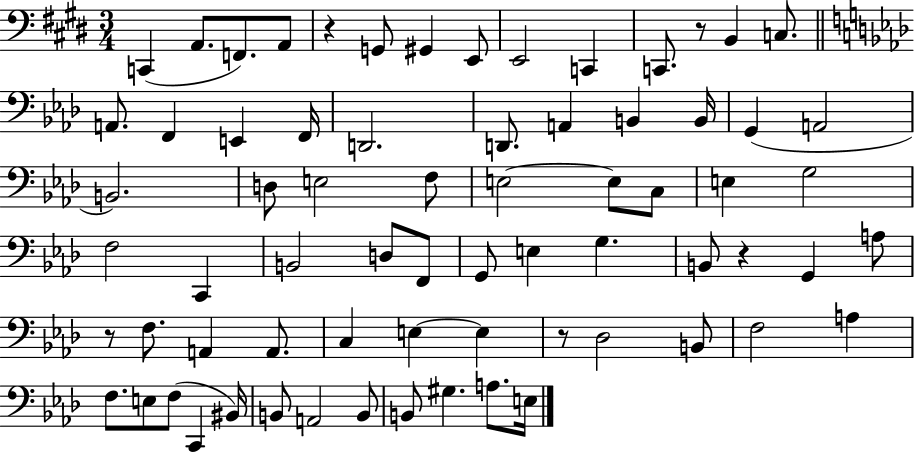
X:1
T:
M:3/4
L:1/8
K:E clef=bass
(=C,,2 A,,3/2 =F,,3/2) A,, | z2 =G,, ^G,,2 E,, | E,,4 =C,,2 | =C,,3/2 z B,,2 =C,3/2 ||
K:Ab clef=bass
=A,,3/2 F,,2 =E,,2 F,,/2 | =D,,6 | =D,,3/2 =A,,2 =B,,2 =B,,/2 | (G,,2 =A,,4 |
=B,,6) | =D, =E,4 F, | =E,4- =E, C, | =E,2 G,4 |
F,4 C,,2 | =B,,4 =D, F,, | G,, =E,2 G,3 | =B,, z2 G,,2 =A, |
z F,3/2 =A,,2 =A,,3/2 | C,2 =E,2- =E,2 | z D,4 =B,, | F,4 =A,2 |
F,3/2 =E, (F, C,,2 ^B,,/2) | =B,, =A,,4 =B,, | =B,, ^G,3 =A,3/2 =E,/2 |]